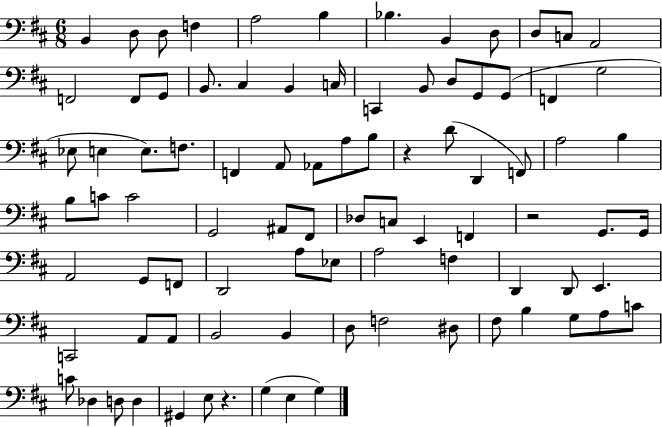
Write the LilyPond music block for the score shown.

{
  \clef bass
  \numericTimeSignature
  \time 6/8
  \key d \major
  b,4 d8 d8 f4 | a2 b4 | bes4. b,4 d8 | d8 c8 a,2 | \break f,2 f,8 g,8 | b,8. cis4 b,4 c16 | c,4 b,8 d8 g,8 g,8( | f,4 g2 | \break ees8 e4 e8.) f8. | f,4 a,8 aes,8 a8 b8 | r4 d'8( d,4 f,8) | a2 b4 | \break b8 c'8 c'2 | g,2 ais,8 fis,8 | des8 c8 e,4 f,4 | r2 g,8. g,16 | \break a,2 g,8 f,8 | d,2 a8 ees8 | a2 f4 | d,4 d,8 e,4. | \break c,2 a,8 a,8 | b,2 b,4 | d8 f2 dis8 | fis8 b4 g8 a8 c'8 | \break c'8 des4 d8 d4 | gis,4 e8 r4. | g4( e4 g4) | \bar "|."
}